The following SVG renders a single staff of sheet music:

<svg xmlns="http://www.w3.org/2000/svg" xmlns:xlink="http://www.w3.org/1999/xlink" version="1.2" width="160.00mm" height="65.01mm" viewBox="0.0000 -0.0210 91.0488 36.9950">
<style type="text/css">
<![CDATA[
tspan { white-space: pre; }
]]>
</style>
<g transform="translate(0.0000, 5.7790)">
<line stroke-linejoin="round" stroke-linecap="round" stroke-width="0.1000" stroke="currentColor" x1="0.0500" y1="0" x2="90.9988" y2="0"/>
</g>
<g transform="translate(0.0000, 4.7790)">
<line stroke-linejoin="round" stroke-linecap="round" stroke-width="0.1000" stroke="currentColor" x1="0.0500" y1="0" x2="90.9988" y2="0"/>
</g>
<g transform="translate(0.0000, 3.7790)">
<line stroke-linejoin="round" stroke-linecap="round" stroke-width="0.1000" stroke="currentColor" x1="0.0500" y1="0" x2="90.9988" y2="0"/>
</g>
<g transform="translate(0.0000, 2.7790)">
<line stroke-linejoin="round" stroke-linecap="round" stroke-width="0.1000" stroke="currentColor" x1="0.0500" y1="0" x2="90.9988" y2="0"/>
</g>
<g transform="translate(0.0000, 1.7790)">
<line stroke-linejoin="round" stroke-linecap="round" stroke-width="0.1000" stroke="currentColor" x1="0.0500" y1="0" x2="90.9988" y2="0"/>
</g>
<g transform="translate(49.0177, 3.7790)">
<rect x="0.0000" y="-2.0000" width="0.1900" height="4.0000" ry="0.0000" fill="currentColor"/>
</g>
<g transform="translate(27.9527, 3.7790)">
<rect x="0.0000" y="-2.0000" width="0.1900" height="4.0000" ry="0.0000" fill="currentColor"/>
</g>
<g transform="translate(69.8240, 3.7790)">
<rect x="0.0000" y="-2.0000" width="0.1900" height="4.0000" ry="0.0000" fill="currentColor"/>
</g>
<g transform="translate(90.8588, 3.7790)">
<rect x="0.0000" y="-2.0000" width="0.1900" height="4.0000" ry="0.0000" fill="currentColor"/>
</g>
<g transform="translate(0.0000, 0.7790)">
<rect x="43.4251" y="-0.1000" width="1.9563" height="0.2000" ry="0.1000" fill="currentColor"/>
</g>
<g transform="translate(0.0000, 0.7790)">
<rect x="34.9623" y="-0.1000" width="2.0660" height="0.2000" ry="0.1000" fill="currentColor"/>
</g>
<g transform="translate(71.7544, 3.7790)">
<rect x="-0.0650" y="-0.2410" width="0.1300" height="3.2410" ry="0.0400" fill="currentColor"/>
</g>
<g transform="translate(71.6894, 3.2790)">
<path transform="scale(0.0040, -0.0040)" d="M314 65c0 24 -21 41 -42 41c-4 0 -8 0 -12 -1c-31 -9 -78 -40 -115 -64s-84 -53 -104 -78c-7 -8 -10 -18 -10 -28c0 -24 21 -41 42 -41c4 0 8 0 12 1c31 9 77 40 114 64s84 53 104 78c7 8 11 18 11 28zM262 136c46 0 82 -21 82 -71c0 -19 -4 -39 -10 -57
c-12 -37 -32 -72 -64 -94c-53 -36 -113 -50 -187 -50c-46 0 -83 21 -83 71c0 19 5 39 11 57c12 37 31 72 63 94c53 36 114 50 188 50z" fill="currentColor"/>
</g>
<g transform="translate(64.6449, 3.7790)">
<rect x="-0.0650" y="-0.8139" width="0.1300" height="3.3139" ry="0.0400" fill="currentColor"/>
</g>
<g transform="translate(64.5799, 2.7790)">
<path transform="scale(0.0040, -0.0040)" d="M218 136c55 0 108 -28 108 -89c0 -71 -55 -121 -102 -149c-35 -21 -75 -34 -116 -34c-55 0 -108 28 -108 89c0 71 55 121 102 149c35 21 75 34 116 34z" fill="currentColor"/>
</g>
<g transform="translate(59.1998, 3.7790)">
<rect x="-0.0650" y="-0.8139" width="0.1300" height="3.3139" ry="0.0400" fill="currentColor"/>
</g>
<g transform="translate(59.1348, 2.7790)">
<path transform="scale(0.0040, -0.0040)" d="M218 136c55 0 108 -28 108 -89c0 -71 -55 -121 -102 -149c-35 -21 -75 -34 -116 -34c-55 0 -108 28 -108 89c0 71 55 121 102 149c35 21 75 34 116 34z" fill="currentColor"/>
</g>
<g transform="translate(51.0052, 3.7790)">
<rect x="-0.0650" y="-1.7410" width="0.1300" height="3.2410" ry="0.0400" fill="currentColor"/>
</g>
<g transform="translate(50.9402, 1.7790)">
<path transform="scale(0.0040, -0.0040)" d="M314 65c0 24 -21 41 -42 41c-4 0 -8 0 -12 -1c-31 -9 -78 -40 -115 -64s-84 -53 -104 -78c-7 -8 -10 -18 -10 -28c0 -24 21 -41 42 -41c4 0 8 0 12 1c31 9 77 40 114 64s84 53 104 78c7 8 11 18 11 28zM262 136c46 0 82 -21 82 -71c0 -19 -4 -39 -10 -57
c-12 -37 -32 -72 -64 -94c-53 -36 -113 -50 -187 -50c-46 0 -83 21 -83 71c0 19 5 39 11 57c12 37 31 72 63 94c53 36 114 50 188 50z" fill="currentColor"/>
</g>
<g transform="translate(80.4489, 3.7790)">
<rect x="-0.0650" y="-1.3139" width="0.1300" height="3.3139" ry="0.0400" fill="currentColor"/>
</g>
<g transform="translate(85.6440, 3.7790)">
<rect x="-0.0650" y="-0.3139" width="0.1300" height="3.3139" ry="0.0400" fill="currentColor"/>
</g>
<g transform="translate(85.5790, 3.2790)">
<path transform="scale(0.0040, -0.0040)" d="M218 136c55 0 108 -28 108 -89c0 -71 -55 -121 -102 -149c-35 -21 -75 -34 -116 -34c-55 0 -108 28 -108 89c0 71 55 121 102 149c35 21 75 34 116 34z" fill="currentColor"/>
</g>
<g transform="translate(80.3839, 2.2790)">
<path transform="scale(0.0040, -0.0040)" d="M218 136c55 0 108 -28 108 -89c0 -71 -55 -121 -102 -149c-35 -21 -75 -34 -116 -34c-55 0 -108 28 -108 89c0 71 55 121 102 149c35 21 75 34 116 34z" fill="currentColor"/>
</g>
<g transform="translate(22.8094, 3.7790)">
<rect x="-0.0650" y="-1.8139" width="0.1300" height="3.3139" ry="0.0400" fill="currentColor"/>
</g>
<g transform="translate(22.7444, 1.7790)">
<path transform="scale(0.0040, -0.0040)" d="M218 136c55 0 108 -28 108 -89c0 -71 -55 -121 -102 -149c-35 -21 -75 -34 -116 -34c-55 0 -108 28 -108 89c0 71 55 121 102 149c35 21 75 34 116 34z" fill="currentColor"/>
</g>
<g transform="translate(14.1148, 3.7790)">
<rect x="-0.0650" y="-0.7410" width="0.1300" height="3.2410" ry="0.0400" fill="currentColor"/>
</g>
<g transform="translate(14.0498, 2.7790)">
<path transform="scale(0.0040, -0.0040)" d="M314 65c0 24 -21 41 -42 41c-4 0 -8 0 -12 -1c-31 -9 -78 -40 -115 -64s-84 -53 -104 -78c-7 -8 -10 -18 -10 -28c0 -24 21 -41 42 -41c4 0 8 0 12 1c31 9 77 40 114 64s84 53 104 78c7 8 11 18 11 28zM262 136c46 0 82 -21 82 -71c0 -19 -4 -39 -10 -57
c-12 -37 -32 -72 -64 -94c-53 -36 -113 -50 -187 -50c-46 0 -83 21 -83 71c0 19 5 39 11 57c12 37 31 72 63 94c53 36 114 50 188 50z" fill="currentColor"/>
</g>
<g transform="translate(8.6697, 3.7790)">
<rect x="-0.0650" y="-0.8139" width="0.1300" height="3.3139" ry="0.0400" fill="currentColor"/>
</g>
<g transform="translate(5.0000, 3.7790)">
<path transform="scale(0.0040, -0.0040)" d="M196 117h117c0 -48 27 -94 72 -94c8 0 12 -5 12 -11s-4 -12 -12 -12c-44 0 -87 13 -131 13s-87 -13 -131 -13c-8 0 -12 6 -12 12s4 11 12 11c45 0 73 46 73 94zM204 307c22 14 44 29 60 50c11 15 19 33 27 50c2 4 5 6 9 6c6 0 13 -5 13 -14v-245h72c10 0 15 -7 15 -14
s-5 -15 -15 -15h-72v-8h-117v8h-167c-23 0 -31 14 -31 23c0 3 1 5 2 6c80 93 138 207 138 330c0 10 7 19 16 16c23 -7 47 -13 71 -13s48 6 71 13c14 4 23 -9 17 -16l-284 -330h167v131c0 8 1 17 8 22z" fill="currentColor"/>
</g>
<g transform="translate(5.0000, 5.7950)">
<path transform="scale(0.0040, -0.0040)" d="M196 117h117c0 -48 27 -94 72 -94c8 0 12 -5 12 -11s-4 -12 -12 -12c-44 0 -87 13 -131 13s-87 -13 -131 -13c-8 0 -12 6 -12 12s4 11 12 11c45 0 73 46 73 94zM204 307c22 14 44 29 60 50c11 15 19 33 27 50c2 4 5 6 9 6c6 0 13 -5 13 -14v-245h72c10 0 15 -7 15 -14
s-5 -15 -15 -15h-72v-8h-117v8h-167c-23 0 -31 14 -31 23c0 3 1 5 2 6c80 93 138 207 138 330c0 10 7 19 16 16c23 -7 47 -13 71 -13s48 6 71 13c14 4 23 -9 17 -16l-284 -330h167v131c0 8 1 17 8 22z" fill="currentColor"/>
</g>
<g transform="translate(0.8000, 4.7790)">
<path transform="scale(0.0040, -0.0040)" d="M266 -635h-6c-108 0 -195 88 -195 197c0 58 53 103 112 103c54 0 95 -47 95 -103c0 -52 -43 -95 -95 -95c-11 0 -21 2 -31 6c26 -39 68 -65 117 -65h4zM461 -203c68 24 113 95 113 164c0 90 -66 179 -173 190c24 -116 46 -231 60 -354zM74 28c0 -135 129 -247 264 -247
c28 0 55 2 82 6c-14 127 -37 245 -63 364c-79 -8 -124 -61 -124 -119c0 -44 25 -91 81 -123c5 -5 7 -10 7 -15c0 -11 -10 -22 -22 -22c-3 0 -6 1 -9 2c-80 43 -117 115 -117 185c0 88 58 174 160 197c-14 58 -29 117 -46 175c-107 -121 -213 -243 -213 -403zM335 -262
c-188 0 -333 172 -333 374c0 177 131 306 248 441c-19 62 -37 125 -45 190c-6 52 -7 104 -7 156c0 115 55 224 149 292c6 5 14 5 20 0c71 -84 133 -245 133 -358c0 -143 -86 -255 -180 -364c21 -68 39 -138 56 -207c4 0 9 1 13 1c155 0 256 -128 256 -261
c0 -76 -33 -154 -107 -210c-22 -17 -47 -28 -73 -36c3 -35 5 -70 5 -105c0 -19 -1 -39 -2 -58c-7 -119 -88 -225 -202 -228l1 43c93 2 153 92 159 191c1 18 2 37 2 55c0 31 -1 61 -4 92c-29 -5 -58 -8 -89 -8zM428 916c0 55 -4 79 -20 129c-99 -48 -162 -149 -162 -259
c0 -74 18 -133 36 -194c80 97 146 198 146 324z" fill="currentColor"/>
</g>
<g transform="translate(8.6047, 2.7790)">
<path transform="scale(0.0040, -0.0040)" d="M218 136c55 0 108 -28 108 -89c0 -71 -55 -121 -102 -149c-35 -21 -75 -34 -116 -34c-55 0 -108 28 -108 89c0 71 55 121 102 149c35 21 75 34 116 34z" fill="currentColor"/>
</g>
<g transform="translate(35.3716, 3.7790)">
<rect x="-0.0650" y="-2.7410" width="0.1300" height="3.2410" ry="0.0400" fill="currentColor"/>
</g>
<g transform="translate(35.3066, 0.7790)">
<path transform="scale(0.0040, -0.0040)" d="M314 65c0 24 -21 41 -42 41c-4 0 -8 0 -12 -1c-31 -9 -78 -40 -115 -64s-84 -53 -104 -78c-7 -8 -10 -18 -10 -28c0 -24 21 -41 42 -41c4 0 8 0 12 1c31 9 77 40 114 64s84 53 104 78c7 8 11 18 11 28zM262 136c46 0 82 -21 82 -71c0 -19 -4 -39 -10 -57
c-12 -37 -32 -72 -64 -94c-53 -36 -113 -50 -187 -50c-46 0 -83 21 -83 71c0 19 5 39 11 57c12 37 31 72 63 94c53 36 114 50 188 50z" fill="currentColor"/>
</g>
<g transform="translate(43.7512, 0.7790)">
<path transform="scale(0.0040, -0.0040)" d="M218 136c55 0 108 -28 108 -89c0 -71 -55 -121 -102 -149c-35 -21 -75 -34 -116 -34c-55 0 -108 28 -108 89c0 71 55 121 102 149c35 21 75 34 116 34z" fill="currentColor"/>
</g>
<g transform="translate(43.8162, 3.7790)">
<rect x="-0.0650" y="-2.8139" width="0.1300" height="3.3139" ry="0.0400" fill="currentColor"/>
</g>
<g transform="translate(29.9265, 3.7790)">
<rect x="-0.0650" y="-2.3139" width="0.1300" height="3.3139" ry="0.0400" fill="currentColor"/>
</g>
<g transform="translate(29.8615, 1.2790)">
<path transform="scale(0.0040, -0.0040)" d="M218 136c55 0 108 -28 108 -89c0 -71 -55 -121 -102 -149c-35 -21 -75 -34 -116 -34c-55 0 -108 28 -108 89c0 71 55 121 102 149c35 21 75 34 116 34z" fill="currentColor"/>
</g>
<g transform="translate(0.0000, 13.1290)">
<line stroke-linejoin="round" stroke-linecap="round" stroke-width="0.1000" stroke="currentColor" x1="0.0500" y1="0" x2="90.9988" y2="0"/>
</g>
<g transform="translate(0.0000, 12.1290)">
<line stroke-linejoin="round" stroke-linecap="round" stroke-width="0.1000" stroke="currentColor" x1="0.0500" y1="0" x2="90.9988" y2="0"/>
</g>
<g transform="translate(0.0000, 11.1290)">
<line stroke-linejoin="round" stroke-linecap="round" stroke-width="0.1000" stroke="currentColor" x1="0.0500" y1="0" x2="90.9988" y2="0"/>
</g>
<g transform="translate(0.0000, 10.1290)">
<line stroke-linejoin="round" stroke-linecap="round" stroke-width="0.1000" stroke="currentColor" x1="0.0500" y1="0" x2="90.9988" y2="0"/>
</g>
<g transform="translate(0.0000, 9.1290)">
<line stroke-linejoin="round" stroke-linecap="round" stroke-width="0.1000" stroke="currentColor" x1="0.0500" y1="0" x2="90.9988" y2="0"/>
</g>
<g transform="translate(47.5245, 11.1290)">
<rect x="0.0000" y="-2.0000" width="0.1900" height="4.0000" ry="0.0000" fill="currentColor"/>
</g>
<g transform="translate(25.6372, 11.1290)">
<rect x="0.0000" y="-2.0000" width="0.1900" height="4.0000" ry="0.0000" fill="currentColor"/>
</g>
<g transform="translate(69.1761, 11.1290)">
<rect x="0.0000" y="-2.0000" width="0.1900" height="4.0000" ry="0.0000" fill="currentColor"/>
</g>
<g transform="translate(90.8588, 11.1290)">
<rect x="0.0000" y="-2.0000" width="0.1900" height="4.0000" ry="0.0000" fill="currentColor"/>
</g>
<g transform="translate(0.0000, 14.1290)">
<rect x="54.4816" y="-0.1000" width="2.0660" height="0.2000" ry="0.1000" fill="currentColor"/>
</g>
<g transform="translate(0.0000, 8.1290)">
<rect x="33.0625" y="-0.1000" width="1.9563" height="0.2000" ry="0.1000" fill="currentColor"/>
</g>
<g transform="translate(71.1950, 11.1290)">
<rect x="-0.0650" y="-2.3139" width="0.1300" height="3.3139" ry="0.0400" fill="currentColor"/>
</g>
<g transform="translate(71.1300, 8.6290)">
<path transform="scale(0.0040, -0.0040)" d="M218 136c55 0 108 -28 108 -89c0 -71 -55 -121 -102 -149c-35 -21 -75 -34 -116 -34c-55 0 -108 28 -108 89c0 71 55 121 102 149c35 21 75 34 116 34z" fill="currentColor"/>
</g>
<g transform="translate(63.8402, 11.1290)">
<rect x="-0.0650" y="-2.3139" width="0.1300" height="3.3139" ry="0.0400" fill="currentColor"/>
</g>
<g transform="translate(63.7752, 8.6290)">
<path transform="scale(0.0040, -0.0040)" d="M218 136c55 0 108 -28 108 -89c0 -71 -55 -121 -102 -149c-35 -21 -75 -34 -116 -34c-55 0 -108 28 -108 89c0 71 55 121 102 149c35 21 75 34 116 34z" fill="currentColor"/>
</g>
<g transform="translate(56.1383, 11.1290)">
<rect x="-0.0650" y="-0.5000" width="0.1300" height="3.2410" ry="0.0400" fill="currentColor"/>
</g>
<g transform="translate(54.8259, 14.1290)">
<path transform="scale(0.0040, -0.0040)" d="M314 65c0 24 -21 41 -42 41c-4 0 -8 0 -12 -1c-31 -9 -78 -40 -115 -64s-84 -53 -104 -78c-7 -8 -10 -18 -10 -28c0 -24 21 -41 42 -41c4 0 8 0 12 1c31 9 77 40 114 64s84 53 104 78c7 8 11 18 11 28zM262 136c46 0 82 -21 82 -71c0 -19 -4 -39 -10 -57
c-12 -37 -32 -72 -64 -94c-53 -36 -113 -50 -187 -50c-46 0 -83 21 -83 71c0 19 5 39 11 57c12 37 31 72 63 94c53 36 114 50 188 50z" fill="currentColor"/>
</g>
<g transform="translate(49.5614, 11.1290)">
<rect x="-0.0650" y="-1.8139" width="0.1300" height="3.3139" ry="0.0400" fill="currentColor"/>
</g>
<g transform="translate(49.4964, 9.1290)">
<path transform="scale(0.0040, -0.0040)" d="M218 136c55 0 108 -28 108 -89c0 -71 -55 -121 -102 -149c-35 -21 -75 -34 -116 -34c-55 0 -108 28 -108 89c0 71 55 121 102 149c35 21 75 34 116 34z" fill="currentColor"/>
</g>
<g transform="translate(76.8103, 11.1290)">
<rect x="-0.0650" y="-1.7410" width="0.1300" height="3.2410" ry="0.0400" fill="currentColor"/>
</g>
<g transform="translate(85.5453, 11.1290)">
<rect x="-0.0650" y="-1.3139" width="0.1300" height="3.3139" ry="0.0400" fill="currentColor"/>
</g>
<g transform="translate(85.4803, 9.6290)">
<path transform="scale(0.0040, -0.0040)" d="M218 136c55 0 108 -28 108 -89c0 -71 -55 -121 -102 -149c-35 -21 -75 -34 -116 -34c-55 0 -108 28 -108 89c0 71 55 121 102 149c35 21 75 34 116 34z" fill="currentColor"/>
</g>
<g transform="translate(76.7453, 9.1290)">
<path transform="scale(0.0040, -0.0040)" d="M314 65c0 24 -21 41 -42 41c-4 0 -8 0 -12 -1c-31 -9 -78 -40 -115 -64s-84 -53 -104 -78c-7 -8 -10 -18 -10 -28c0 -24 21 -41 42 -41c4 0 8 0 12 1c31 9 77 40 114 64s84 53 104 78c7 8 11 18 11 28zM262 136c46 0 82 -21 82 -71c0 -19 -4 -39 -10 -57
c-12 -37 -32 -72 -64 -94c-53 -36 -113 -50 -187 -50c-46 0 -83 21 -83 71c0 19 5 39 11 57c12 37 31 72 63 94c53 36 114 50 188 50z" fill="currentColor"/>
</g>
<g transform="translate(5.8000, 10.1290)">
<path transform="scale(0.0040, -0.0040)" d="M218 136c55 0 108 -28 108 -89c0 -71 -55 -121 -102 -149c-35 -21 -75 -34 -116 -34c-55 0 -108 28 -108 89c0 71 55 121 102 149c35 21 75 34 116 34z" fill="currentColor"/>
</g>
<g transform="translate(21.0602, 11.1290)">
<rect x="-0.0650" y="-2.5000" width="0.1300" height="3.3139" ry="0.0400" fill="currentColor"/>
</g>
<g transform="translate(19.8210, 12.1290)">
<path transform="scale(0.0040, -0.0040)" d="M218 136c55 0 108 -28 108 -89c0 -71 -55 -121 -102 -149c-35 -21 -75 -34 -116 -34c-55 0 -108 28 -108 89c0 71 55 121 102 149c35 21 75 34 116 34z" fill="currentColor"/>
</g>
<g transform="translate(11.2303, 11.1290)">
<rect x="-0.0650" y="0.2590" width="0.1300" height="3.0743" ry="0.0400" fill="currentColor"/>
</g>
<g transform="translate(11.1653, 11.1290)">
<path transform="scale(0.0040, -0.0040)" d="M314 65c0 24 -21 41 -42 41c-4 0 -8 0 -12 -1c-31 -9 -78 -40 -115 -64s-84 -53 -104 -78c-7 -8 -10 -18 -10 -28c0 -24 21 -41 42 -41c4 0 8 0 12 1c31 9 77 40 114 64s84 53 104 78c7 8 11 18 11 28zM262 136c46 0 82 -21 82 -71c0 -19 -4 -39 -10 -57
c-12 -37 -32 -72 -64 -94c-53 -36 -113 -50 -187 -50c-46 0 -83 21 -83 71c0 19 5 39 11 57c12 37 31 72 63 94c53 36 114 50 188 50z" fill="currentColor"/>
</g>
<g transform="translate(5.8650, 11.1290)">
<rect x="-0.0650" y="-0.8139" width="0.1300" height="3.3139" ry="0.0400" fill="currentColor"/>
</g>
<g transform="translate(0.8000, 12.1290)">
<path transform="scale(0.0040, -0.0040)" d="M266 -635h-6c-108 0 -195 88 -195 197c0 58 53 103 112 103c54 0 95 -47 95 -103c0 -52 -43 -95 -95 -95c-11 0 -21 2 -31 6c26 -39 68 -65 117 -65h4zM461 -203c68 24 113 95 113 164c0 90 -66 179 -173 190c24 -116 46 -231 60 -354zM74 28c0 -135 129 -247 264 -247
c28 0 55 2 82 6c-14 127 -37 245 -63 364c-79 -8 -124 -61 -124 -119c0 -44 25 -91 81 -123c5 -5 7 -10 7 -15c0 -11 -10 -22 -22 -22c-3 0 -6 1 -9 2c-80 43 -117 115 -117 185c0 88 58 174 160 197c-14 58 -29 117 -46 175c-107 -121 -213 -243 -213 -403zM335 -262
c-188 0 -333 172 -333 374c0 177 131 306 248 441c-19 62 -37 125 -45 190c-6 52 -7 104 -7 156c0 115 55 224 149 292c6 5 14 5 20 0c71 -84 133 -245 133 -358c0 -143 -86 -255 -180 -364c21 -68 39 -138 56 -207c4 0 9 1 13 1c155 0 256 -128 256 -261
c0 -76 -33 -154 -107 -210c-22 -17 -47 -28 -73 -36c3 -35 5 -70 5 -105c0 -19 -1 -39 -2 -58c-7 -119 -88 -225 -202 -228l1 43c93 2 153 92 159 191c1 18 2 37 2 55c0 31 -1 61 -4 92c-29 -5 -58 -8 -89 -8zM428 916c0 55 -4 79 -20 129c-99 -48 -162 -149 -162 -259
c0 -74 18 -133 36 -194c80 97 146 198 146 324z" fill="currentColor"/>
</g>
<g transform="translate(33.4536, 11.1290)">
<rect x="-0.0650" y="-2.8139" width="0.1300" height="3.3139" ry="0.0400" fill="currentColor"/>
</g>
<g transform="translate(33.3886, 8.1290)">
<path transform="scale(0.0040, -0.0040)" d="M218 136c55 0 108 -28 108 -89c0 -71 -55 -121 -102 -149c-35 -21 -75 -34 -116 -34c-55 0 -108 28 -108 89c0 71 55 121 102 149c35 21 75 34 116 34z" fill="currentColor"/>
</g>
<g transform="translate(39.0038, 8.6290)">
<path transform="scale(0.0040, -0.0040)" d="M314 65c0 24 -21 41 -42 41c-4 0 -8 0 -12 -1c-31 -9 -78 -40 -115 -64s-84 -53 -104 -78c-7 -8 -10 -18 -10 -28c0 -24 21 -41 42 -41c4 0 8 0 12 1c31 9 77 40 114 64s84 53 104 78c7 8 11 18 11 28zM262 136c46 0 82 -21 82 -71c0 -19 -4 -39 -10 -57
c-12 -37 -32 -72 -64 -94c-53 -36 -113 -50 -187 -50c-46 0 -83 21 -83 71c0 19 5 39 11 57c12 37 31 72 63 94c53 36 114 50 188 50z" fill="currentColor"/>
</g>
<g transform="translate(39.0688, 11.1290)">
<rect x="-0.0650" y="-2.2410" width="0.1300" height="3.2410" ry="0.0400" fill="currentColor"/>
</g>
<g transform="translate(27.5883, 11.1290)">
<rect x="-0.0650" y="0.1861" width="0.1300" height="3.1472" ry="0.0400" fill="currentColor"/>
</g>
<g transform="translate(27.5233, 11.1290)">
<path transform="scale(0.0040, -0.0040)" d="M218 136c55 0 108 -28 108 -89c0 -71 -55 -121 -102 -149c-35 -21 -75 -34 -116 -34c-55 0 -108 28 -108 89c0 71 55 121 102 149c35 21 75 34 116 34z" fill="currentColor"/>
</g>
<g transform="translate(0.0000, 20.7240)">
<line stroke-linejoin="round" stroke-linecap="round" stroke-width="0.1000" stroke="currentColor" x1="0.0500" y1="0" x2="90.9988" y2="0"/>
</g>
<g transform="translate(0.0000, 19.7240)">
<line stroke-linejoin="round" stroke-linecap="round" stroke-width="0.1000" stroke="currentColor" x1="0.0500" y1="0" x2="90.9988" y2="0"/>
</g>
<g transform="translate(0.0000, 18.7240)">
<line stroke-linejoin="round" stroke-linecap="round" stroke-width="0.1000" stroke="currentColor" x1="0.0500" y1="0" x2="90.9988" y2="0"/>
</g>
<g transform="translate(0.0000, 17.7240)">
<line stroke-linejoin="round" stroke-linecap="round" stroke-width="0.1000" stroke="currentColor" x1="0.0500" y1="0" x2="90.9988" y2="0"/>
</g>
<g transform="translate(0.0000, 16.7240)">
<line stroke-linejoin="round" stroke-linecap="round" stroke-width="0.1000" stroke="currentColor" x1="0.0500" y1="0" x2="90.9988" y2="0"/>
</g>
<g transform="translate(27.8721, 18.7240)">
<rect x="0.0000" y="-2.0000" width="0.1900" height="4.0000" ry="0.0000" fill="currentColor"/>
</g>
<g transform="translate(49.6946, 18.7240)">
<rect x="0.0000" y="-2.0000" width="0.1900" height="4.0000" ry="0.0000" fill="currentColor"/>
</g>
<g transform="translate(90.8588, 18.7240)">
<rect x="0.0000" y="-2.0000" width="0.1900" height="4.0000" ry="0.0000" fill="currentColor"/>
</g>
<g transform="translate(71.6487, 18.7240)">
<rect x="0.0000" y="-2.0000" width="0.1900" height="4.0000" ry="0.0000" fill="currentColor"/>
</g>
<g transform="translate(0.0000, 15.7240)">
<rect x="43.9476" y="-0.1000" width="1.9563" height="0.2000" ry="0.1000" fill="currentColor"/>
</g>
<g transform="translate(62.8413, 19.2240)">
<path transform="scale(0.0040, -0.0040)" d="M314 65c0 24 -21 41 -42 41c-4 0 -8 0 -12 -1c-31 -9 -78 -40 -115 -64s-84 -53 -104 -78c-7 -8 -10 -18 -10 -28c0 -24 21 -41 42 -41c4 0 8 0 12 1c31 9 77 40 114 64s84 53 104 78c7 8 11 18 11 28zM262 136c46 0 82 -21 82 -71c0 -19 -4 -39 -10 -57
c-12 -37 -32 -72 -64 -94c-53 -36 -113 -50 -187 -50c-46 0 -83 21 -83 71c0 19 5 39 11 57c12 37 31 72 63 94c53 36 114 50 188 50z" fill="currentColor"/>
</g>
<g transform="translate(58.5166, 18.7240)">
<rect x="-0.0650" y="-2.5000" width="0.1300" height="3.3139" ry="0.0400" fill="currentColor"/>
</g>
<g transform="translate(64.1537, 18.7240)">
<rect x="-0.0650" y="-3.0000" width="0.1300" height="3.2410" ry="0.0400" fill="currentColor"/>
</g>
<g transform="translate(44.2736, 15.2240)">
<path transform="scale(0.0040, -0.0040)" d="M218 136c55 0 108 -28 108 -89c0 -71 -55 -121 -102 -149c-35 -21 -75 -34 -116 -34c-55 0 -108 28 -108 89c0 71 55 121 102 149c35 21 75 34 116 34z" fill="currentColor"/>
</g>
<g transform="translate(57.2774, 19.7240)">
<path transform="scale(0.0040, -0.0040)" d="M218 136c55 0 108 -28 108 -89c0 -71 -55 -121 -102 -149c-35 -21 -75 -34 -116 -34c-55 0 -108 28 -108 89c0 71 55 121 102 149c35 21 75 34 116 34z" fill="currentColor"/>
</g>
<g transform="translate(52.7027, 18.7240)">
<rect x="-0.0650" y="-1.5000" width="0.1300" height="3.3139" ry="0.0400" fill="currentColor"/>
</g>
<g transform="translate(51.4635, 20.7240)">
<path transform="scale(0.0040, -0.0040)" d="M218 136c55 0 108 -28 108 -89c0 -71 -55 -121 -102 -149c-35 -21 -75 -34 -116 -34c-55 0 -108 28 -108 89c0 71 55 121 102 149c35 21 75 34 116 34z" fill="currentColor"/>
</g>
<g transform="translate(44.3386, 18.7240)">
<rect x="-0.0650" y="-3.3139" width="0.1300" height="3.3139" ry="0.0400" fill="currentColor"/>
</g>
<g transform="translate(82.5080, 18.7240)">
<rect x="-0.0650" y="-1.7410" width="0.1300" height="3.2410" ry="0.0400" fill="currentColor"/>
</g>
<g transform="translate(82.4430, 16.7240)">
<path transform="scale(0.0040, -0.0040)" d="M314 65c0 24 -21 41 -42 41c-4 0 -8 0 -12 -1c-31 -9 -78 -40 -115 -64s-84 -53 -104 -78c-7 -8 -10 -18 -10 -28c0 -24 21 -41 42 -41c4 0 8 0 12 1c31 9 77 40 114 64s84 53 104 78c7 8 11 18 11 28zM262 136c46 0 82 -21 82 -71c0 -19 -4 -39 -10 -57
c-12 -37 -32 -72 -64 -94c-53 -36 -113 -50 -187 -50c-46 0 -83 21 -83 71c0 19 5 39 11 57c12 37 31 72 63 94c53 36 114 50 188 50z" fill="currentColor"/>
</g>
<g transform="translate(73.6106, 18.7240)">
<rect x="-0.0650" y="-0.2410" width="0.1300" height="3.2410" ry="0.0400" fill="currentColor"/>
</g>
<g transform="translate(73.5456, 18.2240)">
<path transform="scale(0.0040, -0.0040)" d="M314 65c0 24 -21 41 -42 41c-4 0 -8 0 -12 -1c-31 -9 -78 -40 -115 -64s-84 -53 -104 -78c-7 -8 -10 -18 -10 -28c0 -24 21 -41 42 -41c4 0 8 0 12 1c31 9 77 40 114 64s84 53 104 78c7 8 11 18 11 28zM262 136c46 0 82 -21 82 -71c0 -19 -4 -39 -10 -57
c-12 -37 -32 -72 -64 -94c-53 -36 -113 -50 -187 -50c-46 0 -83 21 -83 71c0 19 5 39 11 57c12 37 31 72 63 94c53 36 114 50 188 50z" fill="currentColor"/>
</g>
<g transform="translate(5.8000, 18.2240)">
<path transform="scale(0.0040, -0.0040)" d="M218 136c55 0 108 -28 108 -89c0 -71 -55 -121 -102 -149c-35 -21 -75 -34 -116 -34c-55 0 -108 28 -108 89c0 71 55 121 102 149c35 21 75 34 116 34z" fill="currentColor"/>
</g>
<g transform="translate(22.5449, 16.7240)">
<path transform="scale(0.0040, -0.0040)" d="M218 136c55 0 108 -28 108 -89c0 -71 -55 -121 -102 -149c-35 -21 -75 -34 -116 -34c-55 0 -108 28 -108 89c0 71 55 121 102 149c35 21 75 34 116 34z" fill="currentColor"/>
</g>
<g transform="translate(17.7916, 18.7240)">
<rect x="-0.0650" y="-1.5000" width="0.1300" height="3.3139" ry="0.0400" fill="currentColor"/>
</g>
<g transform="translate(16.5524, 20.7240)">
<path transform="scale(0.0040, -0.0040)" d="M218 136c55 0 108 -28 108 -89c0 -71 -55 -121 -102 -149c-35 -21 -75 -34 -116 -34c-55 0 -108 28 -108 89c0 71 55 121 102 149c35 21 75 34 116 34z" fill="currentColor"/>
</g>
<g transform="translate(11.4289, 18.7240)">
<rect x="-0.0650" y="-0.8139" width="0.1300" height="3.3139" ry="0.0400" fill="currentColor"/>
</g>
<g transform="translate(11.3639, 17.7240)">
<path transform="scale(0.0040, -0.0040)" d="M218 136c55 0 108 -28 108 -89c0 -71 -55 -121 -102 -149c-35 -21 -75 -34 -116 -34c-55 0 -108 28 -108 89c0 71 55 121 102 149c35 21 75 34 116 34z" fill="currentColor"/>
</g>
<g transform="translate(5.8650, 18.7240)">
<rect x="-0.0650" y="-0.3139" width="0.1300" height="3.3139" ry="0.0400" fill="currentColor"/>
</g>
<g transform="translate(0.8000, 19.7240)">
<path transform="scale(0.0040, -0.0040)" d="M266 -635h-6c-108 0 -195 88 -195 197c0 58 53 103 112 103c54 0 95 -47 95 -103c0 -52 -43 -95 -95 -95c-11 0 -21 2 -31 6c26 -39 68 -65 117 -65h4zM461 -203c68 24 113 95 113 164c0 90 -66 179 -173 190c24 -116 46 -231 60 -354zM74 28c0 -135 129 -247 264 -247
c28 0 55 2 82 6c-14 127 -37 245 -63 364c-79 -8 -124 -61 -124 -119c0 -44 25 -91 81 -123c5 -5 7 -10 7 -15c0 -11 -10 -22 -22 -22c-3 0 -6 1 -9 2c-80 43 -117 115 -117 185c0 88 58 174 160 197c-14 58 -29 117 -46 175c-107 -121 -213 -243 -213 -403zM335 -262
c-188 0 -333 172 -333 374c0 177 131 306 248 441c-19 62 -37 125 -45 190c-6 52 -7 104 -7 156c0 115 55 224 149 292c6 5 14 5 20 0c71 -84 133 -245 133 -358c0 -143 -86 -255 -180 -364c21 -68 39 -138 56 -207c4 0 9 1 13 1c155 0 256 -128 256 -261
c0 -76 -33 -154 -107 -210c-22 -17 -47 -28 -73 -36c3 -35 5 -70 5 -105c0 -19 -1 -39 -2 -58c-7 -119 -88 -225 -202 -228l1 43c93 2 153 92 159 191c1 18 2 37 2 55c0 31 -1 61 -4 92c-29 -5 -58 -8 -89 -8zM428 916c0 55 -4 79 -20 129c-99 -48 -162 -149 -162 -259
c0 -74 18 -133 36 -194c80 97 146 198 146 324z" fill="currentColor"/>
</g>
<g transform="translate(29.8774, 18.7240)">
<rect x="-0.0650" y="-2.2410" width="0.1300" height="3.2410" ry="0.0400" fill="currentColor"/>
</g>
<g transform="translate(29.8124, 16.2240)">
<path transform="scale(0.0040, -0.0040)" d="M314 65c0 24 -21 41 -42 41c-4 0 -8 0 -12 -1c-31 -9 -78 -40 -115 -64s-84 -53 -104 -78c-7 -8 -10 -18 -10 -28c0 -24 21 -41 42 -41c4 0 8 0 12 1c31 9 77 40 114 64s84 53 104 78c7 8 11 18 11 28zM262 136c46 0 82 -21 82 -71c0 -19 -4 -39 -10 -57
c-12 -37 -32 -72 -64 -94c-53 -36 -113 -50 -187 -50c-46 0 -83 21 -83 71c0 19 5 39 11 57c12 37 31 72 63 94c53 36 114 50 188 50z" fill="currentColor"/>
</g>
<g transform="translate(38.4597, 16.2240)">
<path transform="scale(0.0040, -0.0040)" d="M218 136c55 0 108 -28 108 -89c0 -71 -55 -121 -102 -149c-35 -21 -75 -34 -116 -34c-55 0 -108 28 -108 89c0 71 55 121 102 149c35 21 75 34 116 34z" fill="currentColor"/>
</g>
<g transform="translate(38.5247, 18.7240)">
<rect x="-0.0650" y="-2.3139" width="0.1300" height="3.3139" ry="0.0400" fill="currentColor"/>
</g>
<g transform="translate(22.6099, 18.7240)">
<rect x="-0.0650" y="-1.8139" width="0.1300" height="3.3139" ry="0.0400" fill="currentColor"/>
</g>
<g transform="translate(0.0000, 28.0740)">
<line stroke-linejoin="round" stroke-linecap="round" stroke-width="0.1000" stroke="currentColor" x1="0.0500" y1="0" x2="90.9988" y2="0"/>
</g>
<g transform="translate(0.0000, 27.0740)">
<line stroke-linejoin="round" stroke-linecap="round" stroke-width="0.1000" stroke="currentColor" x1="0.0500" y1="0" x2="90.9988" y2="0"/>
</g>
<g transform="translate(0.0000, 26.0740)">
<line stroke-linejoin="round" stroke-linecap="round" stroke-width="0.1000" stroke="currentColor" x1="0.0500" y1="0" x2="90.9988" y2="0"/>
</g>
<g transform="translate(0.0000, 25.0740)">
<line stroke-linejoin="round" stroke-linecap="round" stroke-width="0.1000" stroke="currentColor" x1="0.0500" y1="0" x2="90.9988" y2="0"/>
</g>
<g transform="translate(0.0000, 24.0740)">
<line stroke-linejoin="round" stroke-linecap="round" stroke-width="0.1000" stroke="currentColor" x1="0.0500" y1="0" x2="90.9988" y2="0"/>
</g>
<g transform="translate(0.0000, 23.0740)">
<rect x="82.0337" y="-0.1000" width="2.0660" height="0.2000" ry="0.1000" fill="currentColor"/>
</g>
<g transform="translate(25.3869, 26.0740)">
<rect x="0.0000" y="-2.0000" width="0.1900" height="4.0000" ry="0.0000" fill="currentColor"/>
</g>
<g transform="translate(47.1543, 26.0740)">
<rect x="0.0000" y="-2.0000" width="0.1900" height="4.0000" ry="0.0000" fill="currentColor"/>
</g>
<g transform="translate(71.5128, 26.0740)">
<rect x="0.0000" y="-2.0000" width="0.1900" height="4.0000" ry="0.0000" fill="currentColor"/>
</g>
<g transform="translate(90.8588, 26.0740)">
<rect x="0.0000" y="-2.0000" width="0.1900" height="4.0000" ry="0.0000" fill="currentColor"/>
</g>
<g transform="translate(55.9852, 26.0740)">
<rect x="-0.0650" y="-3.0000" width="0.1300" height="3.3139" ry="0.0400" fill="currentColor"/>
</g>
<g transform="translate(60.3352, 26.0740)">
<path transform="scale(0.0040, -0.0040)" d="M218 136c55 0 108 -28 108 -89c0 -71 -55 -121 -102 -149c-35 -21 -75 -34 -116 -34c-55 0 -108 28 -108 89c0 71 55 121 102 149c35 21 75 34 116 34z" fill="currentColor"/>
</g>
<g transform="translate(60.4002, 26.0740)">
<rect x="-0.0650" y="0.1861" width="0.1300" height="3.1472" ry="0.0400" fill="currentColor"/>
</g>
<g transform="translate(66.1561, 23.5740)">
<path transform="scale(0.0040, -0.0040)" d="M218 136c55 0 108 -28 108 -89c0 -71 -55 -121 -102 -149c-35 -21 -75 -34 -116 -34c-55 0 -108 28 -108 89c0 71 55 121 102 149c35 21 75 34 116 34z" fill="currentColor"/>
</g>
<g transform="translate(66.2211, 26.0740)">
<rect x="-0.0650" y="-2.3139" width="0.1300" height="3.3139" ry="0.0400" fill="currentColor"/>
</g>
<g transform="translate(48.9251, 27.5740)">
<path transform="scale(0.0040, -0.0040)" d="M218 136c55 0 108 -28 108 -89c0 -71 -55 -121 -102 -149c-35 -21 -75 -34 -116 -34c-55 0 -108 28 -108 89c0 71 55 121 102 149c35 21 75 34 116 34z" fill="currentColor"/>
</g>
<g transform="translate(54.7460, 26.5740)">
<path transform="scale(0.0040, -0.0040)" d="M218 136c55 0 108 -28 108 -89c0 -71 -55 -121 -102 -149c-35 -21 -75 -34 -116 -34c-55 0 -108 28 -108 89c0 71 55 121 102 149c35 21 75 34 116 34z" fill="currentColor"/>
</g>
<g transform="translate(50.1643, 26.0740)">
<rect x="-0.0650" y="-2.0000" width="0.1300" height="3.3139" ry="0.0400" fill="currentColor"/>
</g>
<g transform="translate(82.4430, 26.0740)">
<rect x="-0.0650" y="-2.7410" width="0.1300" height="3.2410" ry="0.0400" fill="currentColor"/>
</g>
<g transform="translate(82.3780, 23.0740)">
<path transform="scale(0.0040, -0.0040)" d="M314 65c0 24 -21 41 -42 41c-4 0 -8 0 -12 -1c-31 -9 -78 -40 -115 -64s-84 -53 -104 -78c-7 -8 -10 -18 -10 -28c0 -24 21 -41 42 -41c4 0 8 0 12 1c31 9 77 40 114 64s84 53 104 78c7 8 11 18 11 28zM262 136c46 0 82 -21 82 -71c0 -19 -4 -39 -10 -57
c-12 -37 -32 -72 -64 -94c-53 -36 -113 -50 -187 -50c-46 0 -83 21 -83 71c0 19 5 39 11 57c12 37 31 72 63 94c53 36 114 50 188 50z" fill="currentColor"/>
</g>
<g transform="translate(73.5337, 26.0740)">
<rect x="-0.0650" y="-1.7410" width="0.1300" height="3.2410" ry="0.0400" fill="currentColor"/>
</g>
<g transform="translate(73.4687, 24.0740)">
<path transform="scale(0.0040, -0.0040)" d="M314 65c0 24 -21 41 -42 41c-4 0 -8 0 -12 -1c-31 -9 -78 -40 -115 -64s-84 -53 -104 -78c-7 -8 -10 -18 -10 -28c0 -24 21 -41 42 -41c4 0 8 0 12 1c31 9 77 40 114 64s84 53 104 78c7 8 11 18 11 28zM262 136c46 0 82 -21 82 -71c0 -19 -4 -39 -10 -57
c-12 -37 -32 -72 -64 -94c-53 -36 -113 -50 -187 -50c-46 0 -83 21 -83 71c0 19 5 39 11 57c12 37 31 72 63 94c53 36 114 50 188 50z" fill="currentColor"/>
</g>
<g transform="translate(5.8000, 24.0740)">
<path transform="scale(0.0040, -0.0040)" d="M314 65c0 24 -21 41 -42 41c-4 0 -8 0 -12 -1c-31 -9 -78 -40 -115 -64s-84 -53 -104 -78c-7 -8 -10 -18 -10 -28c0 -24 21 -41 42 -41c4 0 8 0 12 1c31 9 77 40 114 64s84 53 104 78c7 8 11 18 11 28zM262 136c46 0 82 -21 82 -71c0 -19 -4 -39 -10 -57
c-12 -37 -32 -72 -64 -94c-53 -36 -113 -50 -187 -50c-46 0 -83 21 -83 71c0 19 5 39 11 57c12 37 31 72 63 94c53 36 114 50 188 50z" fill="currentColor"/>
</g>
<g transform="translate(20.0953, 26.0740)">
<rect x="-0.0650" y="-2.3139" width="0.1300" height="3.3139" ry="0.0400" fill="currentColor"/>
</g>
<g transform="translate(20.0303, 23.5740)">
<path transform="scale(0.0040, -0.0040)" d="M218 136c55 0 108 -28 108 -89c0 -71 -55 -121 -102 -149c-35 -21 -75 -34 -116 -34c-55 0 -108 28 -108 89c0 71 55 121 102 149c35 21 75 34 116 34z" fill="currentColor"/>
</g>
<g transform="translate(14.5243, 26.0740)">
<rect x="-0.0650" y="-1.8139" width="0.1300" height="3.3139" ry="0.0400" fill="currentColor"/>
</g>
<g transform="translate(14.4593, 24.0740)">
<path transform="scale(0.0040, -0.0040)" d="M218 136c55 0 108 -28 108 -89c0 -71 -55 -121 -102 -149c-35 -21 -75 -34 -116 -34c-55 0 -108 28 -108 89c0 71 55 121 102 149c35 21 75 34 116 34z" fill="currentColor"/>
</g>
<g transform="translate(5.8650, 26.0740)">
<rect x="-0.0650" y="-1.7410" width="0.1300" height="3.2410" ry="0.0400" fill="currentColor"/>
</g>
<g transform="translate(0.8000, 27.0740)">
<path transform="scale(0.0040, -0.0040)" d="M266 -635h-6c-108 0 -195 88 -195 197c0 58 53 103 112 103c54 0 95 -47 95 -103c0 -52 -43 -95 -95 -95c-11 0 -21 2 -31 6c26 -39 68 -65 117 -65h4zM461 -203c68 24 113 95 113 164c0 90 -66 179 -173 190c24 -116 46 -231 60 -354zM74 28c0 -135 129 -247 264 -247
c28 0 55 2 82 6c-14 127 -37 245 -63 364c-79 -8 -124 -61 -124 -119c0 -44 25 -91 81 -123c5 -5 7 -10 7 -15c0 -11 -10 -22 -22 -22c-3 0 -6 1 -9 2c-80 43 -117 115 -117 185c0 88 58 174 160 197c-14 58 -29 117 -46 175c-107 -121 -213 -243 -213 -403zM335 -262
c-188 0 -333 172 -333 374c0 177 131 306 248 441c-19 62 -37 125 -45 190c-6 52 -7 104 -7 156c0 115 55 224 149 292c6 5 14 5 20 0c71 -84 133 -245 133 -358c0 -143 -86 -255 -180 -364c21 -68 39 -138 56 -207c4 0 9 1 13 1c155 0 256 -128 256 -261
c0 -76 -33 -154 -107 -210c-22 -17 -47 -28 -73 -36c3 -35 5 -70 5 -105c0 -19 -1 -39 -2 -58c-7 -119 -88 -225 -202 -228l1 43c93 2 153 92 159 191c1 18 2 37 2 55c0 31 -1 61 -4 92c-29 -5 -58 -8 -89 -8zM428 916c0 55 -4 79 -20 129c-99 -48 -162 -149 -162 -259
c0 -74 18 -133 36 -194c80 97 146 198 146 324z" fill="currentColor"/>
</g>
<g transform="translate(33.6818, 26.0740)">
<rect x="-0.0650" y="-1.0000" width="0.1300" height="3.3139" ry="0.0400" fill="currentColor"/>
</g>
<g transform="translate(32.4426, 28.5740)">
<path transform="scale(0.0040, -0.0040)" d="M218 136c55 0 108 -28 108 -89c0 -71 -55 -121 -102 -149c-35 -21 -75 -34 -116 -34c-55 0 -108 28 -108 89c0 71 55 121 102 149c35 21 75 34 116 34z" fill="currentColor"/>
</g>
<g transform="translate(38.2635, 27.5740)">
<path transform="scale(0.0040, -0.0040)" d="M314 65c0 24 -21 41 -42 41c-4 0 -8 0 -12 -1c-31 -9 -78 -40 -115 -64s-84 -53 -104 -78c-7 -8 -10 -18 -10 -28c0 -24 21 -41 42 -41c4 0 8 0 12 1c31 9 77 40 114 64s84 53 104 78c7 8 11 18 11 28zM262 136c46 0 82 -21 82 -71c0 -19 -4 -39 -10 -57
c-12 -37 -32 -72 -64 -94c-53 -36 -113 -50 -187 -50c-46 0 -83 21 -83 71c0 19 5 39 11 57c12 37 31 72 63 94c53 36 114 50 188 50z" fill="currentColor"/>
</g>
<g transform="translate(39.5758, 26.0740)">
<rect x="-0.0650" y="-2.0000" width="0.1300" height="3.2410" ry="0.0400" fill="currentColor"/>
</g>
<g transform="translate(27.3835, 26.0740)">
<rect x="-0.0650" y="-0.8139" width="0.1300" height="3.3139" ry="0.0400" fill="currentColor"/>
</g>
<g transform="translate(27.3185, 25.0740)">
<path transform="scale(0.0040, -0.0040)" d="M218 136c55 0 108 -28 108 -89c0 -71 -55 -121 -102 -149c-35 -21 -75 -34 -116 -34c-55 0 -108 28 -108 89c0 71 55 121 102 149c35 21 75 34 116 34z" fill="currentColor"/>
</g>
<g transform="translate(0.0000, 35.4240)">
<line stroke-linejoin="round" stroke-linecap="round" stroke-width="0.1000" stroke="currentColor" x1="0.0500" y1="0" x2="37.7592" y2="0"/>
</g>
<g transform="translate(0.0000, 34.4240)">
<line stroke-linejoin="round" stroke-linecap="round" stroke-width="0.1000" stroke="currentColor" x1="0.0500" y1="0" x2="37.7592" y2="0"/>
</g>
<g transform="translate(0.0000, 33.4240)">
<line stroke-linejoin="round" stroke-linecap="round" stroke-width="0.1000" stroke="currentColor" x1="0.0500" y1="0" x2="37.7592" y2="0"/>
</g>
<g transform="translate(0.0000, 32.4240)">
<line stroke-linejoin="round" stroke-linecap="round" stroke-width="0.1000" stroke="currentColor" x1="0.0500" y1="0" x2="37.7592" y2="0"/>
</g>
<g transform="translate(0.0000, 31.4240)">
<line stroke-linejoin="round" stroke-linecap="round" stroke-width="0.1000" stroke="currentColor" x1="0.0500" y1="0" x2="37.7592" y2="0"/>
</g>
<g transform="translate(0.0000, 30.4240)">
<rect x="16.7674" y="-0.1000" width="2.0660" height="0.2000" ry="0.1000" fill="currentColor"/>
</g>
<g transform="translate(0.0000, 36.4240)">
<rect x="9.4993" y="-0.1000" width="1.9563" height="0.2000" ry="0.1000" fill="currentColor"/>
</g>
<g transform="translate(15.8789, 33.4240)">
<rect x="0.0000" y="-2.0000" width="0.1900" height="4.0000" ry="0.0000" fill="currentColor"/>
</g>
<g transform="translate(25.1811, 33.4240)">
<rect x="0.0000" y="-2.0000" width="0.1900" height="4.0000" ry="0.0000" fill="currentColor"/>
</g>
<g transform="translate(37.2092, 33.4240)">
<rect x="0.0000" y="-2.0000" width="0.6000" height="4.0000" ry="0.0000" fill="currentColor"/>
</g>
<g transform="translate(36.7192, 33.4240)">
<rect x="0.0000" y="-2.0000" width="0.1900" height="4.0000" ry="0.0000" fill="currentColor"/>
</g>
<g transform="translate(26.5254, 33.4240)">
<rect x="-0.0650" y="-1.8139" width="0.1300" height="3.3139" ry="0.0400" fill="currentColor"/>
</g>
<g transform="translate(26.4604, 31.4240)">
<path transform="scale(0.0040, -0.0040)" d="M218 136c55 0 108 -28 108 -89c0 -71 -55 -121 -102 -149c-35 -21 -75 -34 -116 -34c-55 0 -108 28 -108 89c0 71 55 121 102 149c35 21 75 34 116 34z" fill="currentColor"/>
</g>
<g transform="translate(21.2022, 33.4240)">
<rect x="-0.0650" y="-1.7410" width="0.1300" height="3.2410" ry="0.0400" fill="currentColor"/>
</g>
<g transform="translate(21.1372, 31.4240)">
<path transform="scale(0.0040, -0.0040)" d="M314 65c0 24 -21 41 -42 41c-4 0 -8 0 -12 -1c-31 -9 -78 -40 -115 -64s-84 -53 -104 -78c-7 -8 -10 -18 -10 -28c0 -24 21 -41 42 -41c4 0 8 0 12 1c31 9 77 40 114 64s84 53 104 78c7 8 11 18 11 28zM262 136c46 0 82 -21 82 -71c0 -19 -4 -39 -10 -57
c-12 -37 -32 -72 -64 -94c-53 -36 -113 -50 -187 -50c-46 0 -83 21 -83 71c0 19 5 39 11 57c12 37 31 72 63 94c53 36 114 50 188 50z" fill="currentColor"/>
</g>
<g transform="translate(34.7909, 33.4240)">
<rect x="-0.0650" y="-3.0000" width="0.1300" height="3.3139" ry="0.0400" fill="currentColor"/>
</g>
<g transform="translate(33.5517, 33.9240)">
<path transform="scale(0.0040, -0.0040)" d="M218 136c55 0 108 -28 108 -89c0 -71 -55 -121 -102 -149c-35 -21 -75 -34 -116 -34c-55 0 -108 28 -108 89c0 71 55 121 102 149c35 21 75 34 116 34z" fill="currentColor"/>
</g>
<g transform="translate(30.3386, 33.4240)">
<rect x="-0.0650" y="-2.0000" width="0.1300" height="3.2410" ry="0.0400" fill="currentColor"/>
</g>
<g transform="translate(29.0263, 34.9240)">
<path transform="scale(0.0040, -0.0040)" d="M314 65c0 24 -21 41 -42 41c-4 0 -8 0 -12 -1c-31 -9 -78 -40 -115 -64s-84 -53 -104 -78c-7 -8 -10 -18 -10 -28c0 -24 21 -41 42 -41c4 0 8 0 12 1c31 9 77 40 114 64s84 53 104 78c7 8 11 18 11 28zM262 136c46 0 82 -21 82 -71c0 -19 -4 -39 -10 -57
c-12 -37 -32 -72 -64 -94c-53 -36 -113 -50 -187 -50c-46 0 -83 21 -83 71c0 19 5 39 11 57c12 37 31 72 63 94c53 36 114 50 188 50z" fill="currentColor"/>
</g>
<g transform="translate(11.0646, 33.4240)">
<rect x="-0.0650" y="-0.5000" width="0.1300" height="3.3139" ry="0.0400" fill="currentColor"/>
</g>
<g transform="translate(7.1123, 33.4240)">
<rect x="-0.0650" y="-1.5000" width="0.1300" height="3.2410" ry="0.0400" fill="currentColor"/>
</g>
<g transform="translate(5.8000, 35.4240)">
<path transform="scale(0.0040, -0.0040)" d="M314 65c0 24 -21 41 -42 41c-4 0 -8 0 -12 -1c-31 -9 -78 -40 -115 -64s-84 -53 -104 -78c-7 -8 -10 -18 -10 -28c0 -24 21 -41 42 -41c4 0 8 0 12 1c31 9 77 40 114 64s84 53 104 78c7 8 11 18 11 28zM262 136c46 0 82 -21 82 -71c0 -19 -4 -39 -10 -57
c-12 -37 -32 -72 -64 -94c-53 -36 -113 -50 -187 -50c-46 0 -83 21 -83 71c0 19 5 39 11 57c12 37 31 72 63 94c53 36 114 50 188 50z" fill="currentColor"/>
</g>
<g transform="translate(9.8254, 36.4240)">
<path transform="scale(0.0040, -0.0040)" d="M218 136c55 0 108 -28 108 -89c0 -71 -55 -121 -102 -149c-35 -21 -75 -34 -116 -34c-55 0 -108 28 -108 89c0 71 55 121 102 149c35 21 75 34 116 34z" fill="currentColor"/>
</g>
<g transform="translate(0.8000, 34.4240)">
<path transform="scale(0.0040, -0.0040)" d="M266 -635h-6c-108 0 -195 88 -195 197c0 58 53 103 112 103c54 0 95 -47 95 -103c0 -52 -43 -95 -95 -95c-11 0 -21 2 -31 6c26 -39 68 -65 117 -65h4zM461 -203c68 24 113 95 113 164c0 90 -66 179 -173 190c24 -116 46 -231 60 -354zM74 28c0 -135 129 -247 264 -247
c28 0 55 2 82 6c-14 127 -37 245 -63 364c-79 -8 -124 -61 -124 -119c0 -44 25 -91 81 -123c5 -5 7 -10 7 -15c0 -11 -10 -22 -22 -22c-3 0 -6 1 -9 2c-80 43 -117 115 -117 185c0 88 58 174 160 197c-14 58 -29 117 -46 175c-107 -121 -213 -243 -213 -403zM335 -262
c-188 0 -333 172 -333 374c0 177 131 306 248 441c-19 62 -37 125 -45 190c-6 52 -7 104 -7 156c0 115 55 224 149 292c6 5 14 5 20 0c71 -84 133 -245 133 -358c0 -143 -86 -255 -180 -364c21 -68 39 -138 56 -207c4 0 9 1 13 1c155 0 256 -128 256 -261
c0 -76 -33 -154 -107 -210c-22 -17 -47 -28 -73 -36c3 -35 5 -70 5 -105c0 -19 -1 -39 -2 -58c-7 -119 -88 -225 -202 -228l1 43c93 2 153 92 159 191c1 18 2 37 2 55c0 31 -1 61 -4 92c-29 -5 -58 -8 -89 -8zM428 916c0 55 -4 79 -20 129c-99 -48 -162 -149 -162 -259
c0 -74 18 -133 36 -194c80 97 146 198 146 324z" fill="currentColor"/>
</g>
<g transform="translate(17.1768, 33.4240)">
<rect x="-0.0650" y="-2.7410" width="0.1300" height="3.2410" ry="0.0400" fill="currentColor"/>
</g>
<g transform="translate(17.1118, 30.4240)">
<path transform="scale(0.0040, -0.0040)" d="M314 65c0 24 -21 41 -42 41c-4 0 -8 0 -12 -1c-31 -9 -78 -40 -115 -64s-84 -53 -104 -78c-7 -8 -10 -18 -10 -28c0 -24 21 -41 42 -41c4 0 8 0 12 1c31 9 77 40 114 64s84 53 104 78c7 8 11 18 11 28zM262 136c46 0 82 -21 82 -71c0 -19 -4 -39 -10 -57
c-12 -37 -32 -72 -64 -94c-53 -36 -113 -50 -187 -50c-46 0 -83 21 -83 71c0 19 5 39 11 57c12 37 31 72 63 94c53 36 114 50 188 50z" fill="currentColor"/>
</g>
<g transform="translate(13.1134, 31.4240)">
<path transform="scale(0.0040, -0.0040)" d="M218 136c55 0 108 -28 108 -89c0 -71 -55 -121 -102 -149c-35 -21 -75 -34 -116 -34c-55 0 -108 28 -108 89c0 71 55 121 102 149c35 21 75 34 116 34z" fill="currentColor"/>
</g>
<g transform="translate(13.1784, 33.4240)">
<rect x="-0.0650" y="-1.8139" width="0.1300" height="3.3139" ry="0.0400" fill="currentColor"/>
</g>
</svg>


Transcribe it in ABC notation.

X:1
T:
M:4/4
L:1/8
K:C
d2 d4 f2 | g2 a4 a2 | f4 d2 d2 | c4 e2 c2 |
d2 B4 G2 | B2 a2 g4 | f2 C4 g2 | g2 f4 e2 |
c2 d2 E2 f2 | g4 g2 b2 | E2 G2 A4 | c4 f4 |
f4 f2 g2 | d2 D2 F4 | F2 A2 B2 g2 | f4 a4 |
E4 C2 f2 | a4 f4 | f2 F4 A2 |]